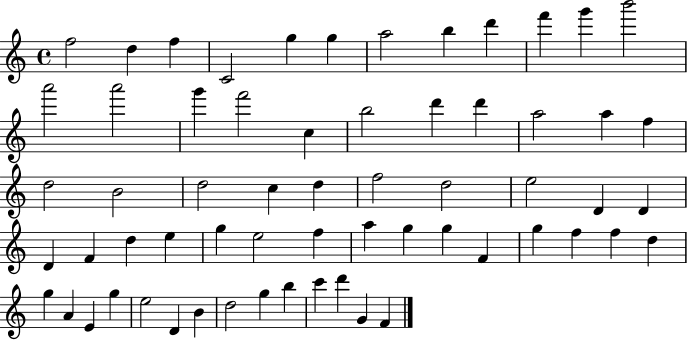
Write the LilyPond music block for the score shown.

{
  \clef treble
  \time 4/4
  \defaultTimeSignature
  \key c \major
  f''2 d''4 f''4 | c'2 g''4 g''4 | a''2 b''4 d'''4 | f'''4 g'''4 b'''2 | \break a'''2 a'''2 | g'''4 f'''2 c''4 | b''2 d'''4 d'''4 | a''2 a''4 f''4 | \break d''2 b'2 | d''2 c''4 d''4 | f''2 d''2 | e''2 d'4 d'4 | \break d'4 f'4 d''4 e''4 | g''4 e''2 f''4 | a''4 g''4 g''4 f'4 | g''4 f''4 f''4 d''4 | \break g''4 a'4 e'4 g''4 | e''2 d'4 b'4 | d''2 g''4 b''4 | c'''4 d'''4 g'4 f'4 | \break \bar "|."
}